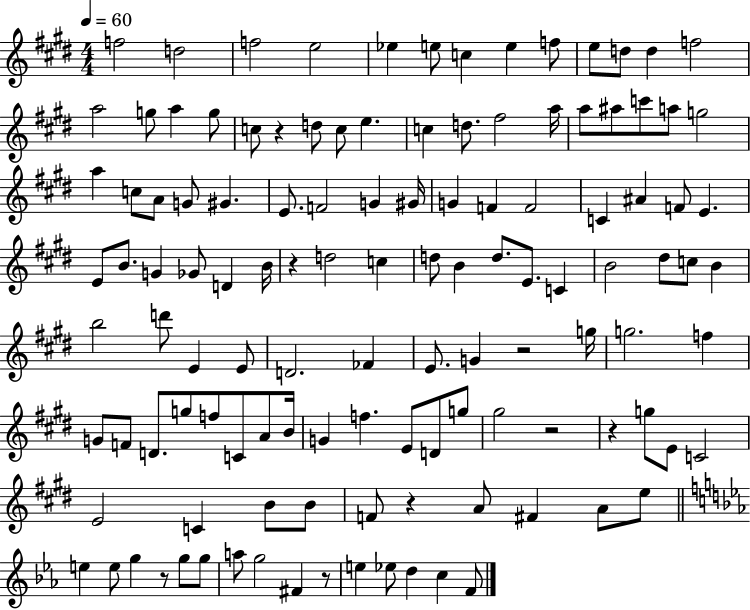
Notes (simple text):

F5/h D5/h F5/h E5/h Eb5/q E5/e C5/q E5/q F5/e E5/e D5/e D5/q F5/h A5/h G5/e A5/q G5/e C5/e R/q D5/e C5/e E5/q. C5/q D5/e. F#5/h A5/s A5/e A#5/e C6/e A5/e G5/h A5/q C5/e A4/e G4/e G#4/q. E4/e. F4/h G4/q G#4/s G4/q F4/q F4/h C4/q A#4/q F4/e E4/q. E4/e B4/e. G4/q Gb4/e D4/q B4/s R/q D5/h C5/q D5/e B4/q D5/e. E4/e. C4/q B4/h D#5/e C5/e B4/q B5/h D6/e E4/q E4/e D4/h. Fb4/q E4/e. G4/q R/h G5/s G5/h. F5/q G4/e F4/e D4/e. G5/e F5/e C4/e A4/e B4/s G4/q F5/q. E4/e D4/e G5/e G#5/h R/h R/q G5/e E4/e C4/h E4/h C4/q B4/e B4/e F4/e R/q A4/e F#4/q A4/e E5/e E5/q E5/e G5/q R/e G5/e G5/e A5/e G5/h F#4/q R/e E5/q Eb5/e D5/q C5/q F4/e